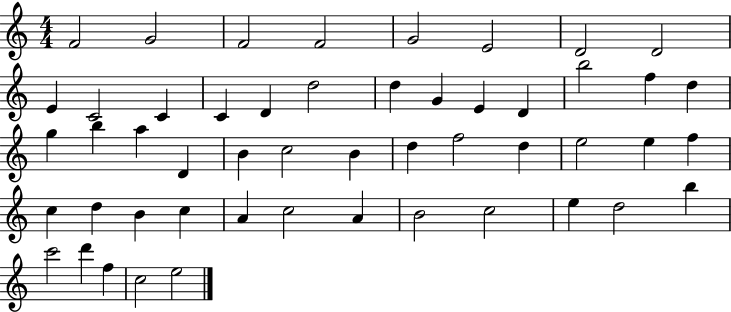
{
  \clef treble
  \numericTimeSignature
  \time 4/4
  \key c \major
  f'2 g'2 | f'2 f'2 | g'2 e'2 | d'2 d'2 | \break e'4 c'2 c'4 | c'4 d'4 d''2 | d''4 g'4 e'4 d'4 | b''2 f''4 d''4 | \break g''4 b''4 a''4 d'4 | b'4 c''2 b'4 | d''4 f''2 d''4 | e''2 e''4 f''4 | \break c''4 d''4 b'4 c''4 | a'4 c''2 a'4 | b'2 c''2 | e''4 d''2 b''4 | \break c'''2 d'''4 f''4 | c''2 e''2 | \bar "|."
}